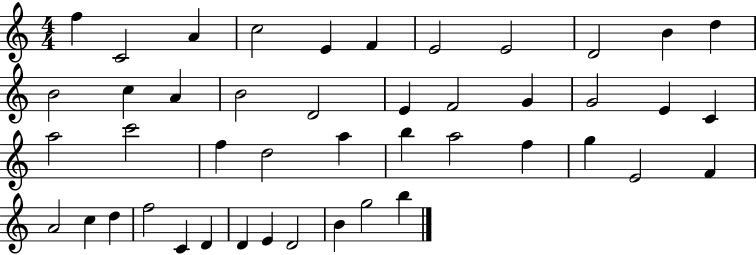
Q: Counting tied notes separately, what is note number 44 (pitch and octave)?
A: G5